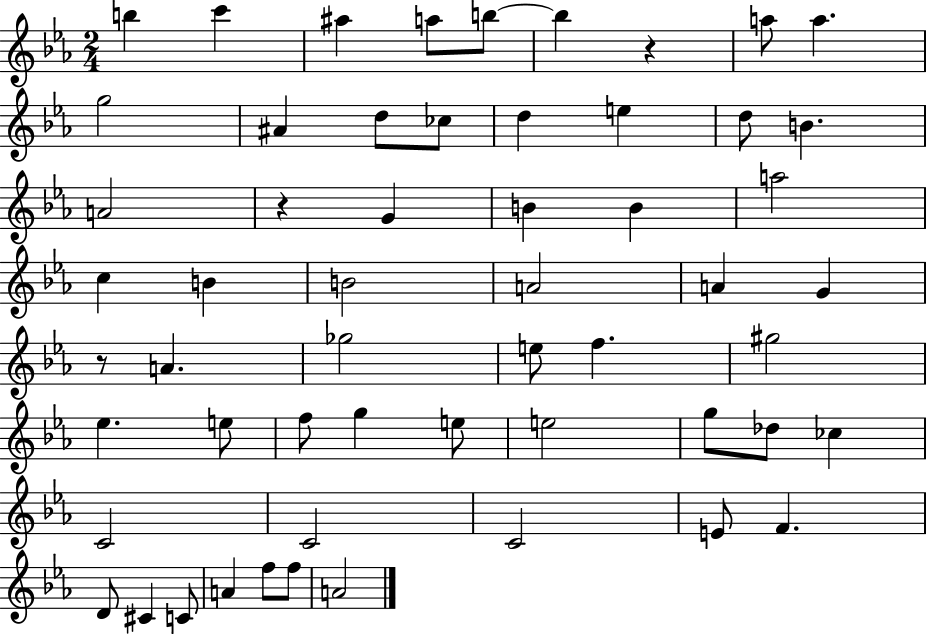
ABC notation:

X:1
T:
M:2/4
L:1/8
K:Eb
=b2 c'2 | ^a2 =a =b- | =b2 z2 | =a =a3 |
g4 | ^A2 d _c | d2 =e2 | d =B3 |
=A4 | z2 G2 | =B2 =B2 | =a4 |
c2 =B2 | =B4 | =A4 | =A2 G2 |
z =A3 | _g4 | =e f3 | ^g4 |
e3 =e | f g2 =e | =e4 | g _d _c2 |
C4 | C4 | C4 | =E F3 |
D ^C2 =C | =A2 f f | =A4 |]